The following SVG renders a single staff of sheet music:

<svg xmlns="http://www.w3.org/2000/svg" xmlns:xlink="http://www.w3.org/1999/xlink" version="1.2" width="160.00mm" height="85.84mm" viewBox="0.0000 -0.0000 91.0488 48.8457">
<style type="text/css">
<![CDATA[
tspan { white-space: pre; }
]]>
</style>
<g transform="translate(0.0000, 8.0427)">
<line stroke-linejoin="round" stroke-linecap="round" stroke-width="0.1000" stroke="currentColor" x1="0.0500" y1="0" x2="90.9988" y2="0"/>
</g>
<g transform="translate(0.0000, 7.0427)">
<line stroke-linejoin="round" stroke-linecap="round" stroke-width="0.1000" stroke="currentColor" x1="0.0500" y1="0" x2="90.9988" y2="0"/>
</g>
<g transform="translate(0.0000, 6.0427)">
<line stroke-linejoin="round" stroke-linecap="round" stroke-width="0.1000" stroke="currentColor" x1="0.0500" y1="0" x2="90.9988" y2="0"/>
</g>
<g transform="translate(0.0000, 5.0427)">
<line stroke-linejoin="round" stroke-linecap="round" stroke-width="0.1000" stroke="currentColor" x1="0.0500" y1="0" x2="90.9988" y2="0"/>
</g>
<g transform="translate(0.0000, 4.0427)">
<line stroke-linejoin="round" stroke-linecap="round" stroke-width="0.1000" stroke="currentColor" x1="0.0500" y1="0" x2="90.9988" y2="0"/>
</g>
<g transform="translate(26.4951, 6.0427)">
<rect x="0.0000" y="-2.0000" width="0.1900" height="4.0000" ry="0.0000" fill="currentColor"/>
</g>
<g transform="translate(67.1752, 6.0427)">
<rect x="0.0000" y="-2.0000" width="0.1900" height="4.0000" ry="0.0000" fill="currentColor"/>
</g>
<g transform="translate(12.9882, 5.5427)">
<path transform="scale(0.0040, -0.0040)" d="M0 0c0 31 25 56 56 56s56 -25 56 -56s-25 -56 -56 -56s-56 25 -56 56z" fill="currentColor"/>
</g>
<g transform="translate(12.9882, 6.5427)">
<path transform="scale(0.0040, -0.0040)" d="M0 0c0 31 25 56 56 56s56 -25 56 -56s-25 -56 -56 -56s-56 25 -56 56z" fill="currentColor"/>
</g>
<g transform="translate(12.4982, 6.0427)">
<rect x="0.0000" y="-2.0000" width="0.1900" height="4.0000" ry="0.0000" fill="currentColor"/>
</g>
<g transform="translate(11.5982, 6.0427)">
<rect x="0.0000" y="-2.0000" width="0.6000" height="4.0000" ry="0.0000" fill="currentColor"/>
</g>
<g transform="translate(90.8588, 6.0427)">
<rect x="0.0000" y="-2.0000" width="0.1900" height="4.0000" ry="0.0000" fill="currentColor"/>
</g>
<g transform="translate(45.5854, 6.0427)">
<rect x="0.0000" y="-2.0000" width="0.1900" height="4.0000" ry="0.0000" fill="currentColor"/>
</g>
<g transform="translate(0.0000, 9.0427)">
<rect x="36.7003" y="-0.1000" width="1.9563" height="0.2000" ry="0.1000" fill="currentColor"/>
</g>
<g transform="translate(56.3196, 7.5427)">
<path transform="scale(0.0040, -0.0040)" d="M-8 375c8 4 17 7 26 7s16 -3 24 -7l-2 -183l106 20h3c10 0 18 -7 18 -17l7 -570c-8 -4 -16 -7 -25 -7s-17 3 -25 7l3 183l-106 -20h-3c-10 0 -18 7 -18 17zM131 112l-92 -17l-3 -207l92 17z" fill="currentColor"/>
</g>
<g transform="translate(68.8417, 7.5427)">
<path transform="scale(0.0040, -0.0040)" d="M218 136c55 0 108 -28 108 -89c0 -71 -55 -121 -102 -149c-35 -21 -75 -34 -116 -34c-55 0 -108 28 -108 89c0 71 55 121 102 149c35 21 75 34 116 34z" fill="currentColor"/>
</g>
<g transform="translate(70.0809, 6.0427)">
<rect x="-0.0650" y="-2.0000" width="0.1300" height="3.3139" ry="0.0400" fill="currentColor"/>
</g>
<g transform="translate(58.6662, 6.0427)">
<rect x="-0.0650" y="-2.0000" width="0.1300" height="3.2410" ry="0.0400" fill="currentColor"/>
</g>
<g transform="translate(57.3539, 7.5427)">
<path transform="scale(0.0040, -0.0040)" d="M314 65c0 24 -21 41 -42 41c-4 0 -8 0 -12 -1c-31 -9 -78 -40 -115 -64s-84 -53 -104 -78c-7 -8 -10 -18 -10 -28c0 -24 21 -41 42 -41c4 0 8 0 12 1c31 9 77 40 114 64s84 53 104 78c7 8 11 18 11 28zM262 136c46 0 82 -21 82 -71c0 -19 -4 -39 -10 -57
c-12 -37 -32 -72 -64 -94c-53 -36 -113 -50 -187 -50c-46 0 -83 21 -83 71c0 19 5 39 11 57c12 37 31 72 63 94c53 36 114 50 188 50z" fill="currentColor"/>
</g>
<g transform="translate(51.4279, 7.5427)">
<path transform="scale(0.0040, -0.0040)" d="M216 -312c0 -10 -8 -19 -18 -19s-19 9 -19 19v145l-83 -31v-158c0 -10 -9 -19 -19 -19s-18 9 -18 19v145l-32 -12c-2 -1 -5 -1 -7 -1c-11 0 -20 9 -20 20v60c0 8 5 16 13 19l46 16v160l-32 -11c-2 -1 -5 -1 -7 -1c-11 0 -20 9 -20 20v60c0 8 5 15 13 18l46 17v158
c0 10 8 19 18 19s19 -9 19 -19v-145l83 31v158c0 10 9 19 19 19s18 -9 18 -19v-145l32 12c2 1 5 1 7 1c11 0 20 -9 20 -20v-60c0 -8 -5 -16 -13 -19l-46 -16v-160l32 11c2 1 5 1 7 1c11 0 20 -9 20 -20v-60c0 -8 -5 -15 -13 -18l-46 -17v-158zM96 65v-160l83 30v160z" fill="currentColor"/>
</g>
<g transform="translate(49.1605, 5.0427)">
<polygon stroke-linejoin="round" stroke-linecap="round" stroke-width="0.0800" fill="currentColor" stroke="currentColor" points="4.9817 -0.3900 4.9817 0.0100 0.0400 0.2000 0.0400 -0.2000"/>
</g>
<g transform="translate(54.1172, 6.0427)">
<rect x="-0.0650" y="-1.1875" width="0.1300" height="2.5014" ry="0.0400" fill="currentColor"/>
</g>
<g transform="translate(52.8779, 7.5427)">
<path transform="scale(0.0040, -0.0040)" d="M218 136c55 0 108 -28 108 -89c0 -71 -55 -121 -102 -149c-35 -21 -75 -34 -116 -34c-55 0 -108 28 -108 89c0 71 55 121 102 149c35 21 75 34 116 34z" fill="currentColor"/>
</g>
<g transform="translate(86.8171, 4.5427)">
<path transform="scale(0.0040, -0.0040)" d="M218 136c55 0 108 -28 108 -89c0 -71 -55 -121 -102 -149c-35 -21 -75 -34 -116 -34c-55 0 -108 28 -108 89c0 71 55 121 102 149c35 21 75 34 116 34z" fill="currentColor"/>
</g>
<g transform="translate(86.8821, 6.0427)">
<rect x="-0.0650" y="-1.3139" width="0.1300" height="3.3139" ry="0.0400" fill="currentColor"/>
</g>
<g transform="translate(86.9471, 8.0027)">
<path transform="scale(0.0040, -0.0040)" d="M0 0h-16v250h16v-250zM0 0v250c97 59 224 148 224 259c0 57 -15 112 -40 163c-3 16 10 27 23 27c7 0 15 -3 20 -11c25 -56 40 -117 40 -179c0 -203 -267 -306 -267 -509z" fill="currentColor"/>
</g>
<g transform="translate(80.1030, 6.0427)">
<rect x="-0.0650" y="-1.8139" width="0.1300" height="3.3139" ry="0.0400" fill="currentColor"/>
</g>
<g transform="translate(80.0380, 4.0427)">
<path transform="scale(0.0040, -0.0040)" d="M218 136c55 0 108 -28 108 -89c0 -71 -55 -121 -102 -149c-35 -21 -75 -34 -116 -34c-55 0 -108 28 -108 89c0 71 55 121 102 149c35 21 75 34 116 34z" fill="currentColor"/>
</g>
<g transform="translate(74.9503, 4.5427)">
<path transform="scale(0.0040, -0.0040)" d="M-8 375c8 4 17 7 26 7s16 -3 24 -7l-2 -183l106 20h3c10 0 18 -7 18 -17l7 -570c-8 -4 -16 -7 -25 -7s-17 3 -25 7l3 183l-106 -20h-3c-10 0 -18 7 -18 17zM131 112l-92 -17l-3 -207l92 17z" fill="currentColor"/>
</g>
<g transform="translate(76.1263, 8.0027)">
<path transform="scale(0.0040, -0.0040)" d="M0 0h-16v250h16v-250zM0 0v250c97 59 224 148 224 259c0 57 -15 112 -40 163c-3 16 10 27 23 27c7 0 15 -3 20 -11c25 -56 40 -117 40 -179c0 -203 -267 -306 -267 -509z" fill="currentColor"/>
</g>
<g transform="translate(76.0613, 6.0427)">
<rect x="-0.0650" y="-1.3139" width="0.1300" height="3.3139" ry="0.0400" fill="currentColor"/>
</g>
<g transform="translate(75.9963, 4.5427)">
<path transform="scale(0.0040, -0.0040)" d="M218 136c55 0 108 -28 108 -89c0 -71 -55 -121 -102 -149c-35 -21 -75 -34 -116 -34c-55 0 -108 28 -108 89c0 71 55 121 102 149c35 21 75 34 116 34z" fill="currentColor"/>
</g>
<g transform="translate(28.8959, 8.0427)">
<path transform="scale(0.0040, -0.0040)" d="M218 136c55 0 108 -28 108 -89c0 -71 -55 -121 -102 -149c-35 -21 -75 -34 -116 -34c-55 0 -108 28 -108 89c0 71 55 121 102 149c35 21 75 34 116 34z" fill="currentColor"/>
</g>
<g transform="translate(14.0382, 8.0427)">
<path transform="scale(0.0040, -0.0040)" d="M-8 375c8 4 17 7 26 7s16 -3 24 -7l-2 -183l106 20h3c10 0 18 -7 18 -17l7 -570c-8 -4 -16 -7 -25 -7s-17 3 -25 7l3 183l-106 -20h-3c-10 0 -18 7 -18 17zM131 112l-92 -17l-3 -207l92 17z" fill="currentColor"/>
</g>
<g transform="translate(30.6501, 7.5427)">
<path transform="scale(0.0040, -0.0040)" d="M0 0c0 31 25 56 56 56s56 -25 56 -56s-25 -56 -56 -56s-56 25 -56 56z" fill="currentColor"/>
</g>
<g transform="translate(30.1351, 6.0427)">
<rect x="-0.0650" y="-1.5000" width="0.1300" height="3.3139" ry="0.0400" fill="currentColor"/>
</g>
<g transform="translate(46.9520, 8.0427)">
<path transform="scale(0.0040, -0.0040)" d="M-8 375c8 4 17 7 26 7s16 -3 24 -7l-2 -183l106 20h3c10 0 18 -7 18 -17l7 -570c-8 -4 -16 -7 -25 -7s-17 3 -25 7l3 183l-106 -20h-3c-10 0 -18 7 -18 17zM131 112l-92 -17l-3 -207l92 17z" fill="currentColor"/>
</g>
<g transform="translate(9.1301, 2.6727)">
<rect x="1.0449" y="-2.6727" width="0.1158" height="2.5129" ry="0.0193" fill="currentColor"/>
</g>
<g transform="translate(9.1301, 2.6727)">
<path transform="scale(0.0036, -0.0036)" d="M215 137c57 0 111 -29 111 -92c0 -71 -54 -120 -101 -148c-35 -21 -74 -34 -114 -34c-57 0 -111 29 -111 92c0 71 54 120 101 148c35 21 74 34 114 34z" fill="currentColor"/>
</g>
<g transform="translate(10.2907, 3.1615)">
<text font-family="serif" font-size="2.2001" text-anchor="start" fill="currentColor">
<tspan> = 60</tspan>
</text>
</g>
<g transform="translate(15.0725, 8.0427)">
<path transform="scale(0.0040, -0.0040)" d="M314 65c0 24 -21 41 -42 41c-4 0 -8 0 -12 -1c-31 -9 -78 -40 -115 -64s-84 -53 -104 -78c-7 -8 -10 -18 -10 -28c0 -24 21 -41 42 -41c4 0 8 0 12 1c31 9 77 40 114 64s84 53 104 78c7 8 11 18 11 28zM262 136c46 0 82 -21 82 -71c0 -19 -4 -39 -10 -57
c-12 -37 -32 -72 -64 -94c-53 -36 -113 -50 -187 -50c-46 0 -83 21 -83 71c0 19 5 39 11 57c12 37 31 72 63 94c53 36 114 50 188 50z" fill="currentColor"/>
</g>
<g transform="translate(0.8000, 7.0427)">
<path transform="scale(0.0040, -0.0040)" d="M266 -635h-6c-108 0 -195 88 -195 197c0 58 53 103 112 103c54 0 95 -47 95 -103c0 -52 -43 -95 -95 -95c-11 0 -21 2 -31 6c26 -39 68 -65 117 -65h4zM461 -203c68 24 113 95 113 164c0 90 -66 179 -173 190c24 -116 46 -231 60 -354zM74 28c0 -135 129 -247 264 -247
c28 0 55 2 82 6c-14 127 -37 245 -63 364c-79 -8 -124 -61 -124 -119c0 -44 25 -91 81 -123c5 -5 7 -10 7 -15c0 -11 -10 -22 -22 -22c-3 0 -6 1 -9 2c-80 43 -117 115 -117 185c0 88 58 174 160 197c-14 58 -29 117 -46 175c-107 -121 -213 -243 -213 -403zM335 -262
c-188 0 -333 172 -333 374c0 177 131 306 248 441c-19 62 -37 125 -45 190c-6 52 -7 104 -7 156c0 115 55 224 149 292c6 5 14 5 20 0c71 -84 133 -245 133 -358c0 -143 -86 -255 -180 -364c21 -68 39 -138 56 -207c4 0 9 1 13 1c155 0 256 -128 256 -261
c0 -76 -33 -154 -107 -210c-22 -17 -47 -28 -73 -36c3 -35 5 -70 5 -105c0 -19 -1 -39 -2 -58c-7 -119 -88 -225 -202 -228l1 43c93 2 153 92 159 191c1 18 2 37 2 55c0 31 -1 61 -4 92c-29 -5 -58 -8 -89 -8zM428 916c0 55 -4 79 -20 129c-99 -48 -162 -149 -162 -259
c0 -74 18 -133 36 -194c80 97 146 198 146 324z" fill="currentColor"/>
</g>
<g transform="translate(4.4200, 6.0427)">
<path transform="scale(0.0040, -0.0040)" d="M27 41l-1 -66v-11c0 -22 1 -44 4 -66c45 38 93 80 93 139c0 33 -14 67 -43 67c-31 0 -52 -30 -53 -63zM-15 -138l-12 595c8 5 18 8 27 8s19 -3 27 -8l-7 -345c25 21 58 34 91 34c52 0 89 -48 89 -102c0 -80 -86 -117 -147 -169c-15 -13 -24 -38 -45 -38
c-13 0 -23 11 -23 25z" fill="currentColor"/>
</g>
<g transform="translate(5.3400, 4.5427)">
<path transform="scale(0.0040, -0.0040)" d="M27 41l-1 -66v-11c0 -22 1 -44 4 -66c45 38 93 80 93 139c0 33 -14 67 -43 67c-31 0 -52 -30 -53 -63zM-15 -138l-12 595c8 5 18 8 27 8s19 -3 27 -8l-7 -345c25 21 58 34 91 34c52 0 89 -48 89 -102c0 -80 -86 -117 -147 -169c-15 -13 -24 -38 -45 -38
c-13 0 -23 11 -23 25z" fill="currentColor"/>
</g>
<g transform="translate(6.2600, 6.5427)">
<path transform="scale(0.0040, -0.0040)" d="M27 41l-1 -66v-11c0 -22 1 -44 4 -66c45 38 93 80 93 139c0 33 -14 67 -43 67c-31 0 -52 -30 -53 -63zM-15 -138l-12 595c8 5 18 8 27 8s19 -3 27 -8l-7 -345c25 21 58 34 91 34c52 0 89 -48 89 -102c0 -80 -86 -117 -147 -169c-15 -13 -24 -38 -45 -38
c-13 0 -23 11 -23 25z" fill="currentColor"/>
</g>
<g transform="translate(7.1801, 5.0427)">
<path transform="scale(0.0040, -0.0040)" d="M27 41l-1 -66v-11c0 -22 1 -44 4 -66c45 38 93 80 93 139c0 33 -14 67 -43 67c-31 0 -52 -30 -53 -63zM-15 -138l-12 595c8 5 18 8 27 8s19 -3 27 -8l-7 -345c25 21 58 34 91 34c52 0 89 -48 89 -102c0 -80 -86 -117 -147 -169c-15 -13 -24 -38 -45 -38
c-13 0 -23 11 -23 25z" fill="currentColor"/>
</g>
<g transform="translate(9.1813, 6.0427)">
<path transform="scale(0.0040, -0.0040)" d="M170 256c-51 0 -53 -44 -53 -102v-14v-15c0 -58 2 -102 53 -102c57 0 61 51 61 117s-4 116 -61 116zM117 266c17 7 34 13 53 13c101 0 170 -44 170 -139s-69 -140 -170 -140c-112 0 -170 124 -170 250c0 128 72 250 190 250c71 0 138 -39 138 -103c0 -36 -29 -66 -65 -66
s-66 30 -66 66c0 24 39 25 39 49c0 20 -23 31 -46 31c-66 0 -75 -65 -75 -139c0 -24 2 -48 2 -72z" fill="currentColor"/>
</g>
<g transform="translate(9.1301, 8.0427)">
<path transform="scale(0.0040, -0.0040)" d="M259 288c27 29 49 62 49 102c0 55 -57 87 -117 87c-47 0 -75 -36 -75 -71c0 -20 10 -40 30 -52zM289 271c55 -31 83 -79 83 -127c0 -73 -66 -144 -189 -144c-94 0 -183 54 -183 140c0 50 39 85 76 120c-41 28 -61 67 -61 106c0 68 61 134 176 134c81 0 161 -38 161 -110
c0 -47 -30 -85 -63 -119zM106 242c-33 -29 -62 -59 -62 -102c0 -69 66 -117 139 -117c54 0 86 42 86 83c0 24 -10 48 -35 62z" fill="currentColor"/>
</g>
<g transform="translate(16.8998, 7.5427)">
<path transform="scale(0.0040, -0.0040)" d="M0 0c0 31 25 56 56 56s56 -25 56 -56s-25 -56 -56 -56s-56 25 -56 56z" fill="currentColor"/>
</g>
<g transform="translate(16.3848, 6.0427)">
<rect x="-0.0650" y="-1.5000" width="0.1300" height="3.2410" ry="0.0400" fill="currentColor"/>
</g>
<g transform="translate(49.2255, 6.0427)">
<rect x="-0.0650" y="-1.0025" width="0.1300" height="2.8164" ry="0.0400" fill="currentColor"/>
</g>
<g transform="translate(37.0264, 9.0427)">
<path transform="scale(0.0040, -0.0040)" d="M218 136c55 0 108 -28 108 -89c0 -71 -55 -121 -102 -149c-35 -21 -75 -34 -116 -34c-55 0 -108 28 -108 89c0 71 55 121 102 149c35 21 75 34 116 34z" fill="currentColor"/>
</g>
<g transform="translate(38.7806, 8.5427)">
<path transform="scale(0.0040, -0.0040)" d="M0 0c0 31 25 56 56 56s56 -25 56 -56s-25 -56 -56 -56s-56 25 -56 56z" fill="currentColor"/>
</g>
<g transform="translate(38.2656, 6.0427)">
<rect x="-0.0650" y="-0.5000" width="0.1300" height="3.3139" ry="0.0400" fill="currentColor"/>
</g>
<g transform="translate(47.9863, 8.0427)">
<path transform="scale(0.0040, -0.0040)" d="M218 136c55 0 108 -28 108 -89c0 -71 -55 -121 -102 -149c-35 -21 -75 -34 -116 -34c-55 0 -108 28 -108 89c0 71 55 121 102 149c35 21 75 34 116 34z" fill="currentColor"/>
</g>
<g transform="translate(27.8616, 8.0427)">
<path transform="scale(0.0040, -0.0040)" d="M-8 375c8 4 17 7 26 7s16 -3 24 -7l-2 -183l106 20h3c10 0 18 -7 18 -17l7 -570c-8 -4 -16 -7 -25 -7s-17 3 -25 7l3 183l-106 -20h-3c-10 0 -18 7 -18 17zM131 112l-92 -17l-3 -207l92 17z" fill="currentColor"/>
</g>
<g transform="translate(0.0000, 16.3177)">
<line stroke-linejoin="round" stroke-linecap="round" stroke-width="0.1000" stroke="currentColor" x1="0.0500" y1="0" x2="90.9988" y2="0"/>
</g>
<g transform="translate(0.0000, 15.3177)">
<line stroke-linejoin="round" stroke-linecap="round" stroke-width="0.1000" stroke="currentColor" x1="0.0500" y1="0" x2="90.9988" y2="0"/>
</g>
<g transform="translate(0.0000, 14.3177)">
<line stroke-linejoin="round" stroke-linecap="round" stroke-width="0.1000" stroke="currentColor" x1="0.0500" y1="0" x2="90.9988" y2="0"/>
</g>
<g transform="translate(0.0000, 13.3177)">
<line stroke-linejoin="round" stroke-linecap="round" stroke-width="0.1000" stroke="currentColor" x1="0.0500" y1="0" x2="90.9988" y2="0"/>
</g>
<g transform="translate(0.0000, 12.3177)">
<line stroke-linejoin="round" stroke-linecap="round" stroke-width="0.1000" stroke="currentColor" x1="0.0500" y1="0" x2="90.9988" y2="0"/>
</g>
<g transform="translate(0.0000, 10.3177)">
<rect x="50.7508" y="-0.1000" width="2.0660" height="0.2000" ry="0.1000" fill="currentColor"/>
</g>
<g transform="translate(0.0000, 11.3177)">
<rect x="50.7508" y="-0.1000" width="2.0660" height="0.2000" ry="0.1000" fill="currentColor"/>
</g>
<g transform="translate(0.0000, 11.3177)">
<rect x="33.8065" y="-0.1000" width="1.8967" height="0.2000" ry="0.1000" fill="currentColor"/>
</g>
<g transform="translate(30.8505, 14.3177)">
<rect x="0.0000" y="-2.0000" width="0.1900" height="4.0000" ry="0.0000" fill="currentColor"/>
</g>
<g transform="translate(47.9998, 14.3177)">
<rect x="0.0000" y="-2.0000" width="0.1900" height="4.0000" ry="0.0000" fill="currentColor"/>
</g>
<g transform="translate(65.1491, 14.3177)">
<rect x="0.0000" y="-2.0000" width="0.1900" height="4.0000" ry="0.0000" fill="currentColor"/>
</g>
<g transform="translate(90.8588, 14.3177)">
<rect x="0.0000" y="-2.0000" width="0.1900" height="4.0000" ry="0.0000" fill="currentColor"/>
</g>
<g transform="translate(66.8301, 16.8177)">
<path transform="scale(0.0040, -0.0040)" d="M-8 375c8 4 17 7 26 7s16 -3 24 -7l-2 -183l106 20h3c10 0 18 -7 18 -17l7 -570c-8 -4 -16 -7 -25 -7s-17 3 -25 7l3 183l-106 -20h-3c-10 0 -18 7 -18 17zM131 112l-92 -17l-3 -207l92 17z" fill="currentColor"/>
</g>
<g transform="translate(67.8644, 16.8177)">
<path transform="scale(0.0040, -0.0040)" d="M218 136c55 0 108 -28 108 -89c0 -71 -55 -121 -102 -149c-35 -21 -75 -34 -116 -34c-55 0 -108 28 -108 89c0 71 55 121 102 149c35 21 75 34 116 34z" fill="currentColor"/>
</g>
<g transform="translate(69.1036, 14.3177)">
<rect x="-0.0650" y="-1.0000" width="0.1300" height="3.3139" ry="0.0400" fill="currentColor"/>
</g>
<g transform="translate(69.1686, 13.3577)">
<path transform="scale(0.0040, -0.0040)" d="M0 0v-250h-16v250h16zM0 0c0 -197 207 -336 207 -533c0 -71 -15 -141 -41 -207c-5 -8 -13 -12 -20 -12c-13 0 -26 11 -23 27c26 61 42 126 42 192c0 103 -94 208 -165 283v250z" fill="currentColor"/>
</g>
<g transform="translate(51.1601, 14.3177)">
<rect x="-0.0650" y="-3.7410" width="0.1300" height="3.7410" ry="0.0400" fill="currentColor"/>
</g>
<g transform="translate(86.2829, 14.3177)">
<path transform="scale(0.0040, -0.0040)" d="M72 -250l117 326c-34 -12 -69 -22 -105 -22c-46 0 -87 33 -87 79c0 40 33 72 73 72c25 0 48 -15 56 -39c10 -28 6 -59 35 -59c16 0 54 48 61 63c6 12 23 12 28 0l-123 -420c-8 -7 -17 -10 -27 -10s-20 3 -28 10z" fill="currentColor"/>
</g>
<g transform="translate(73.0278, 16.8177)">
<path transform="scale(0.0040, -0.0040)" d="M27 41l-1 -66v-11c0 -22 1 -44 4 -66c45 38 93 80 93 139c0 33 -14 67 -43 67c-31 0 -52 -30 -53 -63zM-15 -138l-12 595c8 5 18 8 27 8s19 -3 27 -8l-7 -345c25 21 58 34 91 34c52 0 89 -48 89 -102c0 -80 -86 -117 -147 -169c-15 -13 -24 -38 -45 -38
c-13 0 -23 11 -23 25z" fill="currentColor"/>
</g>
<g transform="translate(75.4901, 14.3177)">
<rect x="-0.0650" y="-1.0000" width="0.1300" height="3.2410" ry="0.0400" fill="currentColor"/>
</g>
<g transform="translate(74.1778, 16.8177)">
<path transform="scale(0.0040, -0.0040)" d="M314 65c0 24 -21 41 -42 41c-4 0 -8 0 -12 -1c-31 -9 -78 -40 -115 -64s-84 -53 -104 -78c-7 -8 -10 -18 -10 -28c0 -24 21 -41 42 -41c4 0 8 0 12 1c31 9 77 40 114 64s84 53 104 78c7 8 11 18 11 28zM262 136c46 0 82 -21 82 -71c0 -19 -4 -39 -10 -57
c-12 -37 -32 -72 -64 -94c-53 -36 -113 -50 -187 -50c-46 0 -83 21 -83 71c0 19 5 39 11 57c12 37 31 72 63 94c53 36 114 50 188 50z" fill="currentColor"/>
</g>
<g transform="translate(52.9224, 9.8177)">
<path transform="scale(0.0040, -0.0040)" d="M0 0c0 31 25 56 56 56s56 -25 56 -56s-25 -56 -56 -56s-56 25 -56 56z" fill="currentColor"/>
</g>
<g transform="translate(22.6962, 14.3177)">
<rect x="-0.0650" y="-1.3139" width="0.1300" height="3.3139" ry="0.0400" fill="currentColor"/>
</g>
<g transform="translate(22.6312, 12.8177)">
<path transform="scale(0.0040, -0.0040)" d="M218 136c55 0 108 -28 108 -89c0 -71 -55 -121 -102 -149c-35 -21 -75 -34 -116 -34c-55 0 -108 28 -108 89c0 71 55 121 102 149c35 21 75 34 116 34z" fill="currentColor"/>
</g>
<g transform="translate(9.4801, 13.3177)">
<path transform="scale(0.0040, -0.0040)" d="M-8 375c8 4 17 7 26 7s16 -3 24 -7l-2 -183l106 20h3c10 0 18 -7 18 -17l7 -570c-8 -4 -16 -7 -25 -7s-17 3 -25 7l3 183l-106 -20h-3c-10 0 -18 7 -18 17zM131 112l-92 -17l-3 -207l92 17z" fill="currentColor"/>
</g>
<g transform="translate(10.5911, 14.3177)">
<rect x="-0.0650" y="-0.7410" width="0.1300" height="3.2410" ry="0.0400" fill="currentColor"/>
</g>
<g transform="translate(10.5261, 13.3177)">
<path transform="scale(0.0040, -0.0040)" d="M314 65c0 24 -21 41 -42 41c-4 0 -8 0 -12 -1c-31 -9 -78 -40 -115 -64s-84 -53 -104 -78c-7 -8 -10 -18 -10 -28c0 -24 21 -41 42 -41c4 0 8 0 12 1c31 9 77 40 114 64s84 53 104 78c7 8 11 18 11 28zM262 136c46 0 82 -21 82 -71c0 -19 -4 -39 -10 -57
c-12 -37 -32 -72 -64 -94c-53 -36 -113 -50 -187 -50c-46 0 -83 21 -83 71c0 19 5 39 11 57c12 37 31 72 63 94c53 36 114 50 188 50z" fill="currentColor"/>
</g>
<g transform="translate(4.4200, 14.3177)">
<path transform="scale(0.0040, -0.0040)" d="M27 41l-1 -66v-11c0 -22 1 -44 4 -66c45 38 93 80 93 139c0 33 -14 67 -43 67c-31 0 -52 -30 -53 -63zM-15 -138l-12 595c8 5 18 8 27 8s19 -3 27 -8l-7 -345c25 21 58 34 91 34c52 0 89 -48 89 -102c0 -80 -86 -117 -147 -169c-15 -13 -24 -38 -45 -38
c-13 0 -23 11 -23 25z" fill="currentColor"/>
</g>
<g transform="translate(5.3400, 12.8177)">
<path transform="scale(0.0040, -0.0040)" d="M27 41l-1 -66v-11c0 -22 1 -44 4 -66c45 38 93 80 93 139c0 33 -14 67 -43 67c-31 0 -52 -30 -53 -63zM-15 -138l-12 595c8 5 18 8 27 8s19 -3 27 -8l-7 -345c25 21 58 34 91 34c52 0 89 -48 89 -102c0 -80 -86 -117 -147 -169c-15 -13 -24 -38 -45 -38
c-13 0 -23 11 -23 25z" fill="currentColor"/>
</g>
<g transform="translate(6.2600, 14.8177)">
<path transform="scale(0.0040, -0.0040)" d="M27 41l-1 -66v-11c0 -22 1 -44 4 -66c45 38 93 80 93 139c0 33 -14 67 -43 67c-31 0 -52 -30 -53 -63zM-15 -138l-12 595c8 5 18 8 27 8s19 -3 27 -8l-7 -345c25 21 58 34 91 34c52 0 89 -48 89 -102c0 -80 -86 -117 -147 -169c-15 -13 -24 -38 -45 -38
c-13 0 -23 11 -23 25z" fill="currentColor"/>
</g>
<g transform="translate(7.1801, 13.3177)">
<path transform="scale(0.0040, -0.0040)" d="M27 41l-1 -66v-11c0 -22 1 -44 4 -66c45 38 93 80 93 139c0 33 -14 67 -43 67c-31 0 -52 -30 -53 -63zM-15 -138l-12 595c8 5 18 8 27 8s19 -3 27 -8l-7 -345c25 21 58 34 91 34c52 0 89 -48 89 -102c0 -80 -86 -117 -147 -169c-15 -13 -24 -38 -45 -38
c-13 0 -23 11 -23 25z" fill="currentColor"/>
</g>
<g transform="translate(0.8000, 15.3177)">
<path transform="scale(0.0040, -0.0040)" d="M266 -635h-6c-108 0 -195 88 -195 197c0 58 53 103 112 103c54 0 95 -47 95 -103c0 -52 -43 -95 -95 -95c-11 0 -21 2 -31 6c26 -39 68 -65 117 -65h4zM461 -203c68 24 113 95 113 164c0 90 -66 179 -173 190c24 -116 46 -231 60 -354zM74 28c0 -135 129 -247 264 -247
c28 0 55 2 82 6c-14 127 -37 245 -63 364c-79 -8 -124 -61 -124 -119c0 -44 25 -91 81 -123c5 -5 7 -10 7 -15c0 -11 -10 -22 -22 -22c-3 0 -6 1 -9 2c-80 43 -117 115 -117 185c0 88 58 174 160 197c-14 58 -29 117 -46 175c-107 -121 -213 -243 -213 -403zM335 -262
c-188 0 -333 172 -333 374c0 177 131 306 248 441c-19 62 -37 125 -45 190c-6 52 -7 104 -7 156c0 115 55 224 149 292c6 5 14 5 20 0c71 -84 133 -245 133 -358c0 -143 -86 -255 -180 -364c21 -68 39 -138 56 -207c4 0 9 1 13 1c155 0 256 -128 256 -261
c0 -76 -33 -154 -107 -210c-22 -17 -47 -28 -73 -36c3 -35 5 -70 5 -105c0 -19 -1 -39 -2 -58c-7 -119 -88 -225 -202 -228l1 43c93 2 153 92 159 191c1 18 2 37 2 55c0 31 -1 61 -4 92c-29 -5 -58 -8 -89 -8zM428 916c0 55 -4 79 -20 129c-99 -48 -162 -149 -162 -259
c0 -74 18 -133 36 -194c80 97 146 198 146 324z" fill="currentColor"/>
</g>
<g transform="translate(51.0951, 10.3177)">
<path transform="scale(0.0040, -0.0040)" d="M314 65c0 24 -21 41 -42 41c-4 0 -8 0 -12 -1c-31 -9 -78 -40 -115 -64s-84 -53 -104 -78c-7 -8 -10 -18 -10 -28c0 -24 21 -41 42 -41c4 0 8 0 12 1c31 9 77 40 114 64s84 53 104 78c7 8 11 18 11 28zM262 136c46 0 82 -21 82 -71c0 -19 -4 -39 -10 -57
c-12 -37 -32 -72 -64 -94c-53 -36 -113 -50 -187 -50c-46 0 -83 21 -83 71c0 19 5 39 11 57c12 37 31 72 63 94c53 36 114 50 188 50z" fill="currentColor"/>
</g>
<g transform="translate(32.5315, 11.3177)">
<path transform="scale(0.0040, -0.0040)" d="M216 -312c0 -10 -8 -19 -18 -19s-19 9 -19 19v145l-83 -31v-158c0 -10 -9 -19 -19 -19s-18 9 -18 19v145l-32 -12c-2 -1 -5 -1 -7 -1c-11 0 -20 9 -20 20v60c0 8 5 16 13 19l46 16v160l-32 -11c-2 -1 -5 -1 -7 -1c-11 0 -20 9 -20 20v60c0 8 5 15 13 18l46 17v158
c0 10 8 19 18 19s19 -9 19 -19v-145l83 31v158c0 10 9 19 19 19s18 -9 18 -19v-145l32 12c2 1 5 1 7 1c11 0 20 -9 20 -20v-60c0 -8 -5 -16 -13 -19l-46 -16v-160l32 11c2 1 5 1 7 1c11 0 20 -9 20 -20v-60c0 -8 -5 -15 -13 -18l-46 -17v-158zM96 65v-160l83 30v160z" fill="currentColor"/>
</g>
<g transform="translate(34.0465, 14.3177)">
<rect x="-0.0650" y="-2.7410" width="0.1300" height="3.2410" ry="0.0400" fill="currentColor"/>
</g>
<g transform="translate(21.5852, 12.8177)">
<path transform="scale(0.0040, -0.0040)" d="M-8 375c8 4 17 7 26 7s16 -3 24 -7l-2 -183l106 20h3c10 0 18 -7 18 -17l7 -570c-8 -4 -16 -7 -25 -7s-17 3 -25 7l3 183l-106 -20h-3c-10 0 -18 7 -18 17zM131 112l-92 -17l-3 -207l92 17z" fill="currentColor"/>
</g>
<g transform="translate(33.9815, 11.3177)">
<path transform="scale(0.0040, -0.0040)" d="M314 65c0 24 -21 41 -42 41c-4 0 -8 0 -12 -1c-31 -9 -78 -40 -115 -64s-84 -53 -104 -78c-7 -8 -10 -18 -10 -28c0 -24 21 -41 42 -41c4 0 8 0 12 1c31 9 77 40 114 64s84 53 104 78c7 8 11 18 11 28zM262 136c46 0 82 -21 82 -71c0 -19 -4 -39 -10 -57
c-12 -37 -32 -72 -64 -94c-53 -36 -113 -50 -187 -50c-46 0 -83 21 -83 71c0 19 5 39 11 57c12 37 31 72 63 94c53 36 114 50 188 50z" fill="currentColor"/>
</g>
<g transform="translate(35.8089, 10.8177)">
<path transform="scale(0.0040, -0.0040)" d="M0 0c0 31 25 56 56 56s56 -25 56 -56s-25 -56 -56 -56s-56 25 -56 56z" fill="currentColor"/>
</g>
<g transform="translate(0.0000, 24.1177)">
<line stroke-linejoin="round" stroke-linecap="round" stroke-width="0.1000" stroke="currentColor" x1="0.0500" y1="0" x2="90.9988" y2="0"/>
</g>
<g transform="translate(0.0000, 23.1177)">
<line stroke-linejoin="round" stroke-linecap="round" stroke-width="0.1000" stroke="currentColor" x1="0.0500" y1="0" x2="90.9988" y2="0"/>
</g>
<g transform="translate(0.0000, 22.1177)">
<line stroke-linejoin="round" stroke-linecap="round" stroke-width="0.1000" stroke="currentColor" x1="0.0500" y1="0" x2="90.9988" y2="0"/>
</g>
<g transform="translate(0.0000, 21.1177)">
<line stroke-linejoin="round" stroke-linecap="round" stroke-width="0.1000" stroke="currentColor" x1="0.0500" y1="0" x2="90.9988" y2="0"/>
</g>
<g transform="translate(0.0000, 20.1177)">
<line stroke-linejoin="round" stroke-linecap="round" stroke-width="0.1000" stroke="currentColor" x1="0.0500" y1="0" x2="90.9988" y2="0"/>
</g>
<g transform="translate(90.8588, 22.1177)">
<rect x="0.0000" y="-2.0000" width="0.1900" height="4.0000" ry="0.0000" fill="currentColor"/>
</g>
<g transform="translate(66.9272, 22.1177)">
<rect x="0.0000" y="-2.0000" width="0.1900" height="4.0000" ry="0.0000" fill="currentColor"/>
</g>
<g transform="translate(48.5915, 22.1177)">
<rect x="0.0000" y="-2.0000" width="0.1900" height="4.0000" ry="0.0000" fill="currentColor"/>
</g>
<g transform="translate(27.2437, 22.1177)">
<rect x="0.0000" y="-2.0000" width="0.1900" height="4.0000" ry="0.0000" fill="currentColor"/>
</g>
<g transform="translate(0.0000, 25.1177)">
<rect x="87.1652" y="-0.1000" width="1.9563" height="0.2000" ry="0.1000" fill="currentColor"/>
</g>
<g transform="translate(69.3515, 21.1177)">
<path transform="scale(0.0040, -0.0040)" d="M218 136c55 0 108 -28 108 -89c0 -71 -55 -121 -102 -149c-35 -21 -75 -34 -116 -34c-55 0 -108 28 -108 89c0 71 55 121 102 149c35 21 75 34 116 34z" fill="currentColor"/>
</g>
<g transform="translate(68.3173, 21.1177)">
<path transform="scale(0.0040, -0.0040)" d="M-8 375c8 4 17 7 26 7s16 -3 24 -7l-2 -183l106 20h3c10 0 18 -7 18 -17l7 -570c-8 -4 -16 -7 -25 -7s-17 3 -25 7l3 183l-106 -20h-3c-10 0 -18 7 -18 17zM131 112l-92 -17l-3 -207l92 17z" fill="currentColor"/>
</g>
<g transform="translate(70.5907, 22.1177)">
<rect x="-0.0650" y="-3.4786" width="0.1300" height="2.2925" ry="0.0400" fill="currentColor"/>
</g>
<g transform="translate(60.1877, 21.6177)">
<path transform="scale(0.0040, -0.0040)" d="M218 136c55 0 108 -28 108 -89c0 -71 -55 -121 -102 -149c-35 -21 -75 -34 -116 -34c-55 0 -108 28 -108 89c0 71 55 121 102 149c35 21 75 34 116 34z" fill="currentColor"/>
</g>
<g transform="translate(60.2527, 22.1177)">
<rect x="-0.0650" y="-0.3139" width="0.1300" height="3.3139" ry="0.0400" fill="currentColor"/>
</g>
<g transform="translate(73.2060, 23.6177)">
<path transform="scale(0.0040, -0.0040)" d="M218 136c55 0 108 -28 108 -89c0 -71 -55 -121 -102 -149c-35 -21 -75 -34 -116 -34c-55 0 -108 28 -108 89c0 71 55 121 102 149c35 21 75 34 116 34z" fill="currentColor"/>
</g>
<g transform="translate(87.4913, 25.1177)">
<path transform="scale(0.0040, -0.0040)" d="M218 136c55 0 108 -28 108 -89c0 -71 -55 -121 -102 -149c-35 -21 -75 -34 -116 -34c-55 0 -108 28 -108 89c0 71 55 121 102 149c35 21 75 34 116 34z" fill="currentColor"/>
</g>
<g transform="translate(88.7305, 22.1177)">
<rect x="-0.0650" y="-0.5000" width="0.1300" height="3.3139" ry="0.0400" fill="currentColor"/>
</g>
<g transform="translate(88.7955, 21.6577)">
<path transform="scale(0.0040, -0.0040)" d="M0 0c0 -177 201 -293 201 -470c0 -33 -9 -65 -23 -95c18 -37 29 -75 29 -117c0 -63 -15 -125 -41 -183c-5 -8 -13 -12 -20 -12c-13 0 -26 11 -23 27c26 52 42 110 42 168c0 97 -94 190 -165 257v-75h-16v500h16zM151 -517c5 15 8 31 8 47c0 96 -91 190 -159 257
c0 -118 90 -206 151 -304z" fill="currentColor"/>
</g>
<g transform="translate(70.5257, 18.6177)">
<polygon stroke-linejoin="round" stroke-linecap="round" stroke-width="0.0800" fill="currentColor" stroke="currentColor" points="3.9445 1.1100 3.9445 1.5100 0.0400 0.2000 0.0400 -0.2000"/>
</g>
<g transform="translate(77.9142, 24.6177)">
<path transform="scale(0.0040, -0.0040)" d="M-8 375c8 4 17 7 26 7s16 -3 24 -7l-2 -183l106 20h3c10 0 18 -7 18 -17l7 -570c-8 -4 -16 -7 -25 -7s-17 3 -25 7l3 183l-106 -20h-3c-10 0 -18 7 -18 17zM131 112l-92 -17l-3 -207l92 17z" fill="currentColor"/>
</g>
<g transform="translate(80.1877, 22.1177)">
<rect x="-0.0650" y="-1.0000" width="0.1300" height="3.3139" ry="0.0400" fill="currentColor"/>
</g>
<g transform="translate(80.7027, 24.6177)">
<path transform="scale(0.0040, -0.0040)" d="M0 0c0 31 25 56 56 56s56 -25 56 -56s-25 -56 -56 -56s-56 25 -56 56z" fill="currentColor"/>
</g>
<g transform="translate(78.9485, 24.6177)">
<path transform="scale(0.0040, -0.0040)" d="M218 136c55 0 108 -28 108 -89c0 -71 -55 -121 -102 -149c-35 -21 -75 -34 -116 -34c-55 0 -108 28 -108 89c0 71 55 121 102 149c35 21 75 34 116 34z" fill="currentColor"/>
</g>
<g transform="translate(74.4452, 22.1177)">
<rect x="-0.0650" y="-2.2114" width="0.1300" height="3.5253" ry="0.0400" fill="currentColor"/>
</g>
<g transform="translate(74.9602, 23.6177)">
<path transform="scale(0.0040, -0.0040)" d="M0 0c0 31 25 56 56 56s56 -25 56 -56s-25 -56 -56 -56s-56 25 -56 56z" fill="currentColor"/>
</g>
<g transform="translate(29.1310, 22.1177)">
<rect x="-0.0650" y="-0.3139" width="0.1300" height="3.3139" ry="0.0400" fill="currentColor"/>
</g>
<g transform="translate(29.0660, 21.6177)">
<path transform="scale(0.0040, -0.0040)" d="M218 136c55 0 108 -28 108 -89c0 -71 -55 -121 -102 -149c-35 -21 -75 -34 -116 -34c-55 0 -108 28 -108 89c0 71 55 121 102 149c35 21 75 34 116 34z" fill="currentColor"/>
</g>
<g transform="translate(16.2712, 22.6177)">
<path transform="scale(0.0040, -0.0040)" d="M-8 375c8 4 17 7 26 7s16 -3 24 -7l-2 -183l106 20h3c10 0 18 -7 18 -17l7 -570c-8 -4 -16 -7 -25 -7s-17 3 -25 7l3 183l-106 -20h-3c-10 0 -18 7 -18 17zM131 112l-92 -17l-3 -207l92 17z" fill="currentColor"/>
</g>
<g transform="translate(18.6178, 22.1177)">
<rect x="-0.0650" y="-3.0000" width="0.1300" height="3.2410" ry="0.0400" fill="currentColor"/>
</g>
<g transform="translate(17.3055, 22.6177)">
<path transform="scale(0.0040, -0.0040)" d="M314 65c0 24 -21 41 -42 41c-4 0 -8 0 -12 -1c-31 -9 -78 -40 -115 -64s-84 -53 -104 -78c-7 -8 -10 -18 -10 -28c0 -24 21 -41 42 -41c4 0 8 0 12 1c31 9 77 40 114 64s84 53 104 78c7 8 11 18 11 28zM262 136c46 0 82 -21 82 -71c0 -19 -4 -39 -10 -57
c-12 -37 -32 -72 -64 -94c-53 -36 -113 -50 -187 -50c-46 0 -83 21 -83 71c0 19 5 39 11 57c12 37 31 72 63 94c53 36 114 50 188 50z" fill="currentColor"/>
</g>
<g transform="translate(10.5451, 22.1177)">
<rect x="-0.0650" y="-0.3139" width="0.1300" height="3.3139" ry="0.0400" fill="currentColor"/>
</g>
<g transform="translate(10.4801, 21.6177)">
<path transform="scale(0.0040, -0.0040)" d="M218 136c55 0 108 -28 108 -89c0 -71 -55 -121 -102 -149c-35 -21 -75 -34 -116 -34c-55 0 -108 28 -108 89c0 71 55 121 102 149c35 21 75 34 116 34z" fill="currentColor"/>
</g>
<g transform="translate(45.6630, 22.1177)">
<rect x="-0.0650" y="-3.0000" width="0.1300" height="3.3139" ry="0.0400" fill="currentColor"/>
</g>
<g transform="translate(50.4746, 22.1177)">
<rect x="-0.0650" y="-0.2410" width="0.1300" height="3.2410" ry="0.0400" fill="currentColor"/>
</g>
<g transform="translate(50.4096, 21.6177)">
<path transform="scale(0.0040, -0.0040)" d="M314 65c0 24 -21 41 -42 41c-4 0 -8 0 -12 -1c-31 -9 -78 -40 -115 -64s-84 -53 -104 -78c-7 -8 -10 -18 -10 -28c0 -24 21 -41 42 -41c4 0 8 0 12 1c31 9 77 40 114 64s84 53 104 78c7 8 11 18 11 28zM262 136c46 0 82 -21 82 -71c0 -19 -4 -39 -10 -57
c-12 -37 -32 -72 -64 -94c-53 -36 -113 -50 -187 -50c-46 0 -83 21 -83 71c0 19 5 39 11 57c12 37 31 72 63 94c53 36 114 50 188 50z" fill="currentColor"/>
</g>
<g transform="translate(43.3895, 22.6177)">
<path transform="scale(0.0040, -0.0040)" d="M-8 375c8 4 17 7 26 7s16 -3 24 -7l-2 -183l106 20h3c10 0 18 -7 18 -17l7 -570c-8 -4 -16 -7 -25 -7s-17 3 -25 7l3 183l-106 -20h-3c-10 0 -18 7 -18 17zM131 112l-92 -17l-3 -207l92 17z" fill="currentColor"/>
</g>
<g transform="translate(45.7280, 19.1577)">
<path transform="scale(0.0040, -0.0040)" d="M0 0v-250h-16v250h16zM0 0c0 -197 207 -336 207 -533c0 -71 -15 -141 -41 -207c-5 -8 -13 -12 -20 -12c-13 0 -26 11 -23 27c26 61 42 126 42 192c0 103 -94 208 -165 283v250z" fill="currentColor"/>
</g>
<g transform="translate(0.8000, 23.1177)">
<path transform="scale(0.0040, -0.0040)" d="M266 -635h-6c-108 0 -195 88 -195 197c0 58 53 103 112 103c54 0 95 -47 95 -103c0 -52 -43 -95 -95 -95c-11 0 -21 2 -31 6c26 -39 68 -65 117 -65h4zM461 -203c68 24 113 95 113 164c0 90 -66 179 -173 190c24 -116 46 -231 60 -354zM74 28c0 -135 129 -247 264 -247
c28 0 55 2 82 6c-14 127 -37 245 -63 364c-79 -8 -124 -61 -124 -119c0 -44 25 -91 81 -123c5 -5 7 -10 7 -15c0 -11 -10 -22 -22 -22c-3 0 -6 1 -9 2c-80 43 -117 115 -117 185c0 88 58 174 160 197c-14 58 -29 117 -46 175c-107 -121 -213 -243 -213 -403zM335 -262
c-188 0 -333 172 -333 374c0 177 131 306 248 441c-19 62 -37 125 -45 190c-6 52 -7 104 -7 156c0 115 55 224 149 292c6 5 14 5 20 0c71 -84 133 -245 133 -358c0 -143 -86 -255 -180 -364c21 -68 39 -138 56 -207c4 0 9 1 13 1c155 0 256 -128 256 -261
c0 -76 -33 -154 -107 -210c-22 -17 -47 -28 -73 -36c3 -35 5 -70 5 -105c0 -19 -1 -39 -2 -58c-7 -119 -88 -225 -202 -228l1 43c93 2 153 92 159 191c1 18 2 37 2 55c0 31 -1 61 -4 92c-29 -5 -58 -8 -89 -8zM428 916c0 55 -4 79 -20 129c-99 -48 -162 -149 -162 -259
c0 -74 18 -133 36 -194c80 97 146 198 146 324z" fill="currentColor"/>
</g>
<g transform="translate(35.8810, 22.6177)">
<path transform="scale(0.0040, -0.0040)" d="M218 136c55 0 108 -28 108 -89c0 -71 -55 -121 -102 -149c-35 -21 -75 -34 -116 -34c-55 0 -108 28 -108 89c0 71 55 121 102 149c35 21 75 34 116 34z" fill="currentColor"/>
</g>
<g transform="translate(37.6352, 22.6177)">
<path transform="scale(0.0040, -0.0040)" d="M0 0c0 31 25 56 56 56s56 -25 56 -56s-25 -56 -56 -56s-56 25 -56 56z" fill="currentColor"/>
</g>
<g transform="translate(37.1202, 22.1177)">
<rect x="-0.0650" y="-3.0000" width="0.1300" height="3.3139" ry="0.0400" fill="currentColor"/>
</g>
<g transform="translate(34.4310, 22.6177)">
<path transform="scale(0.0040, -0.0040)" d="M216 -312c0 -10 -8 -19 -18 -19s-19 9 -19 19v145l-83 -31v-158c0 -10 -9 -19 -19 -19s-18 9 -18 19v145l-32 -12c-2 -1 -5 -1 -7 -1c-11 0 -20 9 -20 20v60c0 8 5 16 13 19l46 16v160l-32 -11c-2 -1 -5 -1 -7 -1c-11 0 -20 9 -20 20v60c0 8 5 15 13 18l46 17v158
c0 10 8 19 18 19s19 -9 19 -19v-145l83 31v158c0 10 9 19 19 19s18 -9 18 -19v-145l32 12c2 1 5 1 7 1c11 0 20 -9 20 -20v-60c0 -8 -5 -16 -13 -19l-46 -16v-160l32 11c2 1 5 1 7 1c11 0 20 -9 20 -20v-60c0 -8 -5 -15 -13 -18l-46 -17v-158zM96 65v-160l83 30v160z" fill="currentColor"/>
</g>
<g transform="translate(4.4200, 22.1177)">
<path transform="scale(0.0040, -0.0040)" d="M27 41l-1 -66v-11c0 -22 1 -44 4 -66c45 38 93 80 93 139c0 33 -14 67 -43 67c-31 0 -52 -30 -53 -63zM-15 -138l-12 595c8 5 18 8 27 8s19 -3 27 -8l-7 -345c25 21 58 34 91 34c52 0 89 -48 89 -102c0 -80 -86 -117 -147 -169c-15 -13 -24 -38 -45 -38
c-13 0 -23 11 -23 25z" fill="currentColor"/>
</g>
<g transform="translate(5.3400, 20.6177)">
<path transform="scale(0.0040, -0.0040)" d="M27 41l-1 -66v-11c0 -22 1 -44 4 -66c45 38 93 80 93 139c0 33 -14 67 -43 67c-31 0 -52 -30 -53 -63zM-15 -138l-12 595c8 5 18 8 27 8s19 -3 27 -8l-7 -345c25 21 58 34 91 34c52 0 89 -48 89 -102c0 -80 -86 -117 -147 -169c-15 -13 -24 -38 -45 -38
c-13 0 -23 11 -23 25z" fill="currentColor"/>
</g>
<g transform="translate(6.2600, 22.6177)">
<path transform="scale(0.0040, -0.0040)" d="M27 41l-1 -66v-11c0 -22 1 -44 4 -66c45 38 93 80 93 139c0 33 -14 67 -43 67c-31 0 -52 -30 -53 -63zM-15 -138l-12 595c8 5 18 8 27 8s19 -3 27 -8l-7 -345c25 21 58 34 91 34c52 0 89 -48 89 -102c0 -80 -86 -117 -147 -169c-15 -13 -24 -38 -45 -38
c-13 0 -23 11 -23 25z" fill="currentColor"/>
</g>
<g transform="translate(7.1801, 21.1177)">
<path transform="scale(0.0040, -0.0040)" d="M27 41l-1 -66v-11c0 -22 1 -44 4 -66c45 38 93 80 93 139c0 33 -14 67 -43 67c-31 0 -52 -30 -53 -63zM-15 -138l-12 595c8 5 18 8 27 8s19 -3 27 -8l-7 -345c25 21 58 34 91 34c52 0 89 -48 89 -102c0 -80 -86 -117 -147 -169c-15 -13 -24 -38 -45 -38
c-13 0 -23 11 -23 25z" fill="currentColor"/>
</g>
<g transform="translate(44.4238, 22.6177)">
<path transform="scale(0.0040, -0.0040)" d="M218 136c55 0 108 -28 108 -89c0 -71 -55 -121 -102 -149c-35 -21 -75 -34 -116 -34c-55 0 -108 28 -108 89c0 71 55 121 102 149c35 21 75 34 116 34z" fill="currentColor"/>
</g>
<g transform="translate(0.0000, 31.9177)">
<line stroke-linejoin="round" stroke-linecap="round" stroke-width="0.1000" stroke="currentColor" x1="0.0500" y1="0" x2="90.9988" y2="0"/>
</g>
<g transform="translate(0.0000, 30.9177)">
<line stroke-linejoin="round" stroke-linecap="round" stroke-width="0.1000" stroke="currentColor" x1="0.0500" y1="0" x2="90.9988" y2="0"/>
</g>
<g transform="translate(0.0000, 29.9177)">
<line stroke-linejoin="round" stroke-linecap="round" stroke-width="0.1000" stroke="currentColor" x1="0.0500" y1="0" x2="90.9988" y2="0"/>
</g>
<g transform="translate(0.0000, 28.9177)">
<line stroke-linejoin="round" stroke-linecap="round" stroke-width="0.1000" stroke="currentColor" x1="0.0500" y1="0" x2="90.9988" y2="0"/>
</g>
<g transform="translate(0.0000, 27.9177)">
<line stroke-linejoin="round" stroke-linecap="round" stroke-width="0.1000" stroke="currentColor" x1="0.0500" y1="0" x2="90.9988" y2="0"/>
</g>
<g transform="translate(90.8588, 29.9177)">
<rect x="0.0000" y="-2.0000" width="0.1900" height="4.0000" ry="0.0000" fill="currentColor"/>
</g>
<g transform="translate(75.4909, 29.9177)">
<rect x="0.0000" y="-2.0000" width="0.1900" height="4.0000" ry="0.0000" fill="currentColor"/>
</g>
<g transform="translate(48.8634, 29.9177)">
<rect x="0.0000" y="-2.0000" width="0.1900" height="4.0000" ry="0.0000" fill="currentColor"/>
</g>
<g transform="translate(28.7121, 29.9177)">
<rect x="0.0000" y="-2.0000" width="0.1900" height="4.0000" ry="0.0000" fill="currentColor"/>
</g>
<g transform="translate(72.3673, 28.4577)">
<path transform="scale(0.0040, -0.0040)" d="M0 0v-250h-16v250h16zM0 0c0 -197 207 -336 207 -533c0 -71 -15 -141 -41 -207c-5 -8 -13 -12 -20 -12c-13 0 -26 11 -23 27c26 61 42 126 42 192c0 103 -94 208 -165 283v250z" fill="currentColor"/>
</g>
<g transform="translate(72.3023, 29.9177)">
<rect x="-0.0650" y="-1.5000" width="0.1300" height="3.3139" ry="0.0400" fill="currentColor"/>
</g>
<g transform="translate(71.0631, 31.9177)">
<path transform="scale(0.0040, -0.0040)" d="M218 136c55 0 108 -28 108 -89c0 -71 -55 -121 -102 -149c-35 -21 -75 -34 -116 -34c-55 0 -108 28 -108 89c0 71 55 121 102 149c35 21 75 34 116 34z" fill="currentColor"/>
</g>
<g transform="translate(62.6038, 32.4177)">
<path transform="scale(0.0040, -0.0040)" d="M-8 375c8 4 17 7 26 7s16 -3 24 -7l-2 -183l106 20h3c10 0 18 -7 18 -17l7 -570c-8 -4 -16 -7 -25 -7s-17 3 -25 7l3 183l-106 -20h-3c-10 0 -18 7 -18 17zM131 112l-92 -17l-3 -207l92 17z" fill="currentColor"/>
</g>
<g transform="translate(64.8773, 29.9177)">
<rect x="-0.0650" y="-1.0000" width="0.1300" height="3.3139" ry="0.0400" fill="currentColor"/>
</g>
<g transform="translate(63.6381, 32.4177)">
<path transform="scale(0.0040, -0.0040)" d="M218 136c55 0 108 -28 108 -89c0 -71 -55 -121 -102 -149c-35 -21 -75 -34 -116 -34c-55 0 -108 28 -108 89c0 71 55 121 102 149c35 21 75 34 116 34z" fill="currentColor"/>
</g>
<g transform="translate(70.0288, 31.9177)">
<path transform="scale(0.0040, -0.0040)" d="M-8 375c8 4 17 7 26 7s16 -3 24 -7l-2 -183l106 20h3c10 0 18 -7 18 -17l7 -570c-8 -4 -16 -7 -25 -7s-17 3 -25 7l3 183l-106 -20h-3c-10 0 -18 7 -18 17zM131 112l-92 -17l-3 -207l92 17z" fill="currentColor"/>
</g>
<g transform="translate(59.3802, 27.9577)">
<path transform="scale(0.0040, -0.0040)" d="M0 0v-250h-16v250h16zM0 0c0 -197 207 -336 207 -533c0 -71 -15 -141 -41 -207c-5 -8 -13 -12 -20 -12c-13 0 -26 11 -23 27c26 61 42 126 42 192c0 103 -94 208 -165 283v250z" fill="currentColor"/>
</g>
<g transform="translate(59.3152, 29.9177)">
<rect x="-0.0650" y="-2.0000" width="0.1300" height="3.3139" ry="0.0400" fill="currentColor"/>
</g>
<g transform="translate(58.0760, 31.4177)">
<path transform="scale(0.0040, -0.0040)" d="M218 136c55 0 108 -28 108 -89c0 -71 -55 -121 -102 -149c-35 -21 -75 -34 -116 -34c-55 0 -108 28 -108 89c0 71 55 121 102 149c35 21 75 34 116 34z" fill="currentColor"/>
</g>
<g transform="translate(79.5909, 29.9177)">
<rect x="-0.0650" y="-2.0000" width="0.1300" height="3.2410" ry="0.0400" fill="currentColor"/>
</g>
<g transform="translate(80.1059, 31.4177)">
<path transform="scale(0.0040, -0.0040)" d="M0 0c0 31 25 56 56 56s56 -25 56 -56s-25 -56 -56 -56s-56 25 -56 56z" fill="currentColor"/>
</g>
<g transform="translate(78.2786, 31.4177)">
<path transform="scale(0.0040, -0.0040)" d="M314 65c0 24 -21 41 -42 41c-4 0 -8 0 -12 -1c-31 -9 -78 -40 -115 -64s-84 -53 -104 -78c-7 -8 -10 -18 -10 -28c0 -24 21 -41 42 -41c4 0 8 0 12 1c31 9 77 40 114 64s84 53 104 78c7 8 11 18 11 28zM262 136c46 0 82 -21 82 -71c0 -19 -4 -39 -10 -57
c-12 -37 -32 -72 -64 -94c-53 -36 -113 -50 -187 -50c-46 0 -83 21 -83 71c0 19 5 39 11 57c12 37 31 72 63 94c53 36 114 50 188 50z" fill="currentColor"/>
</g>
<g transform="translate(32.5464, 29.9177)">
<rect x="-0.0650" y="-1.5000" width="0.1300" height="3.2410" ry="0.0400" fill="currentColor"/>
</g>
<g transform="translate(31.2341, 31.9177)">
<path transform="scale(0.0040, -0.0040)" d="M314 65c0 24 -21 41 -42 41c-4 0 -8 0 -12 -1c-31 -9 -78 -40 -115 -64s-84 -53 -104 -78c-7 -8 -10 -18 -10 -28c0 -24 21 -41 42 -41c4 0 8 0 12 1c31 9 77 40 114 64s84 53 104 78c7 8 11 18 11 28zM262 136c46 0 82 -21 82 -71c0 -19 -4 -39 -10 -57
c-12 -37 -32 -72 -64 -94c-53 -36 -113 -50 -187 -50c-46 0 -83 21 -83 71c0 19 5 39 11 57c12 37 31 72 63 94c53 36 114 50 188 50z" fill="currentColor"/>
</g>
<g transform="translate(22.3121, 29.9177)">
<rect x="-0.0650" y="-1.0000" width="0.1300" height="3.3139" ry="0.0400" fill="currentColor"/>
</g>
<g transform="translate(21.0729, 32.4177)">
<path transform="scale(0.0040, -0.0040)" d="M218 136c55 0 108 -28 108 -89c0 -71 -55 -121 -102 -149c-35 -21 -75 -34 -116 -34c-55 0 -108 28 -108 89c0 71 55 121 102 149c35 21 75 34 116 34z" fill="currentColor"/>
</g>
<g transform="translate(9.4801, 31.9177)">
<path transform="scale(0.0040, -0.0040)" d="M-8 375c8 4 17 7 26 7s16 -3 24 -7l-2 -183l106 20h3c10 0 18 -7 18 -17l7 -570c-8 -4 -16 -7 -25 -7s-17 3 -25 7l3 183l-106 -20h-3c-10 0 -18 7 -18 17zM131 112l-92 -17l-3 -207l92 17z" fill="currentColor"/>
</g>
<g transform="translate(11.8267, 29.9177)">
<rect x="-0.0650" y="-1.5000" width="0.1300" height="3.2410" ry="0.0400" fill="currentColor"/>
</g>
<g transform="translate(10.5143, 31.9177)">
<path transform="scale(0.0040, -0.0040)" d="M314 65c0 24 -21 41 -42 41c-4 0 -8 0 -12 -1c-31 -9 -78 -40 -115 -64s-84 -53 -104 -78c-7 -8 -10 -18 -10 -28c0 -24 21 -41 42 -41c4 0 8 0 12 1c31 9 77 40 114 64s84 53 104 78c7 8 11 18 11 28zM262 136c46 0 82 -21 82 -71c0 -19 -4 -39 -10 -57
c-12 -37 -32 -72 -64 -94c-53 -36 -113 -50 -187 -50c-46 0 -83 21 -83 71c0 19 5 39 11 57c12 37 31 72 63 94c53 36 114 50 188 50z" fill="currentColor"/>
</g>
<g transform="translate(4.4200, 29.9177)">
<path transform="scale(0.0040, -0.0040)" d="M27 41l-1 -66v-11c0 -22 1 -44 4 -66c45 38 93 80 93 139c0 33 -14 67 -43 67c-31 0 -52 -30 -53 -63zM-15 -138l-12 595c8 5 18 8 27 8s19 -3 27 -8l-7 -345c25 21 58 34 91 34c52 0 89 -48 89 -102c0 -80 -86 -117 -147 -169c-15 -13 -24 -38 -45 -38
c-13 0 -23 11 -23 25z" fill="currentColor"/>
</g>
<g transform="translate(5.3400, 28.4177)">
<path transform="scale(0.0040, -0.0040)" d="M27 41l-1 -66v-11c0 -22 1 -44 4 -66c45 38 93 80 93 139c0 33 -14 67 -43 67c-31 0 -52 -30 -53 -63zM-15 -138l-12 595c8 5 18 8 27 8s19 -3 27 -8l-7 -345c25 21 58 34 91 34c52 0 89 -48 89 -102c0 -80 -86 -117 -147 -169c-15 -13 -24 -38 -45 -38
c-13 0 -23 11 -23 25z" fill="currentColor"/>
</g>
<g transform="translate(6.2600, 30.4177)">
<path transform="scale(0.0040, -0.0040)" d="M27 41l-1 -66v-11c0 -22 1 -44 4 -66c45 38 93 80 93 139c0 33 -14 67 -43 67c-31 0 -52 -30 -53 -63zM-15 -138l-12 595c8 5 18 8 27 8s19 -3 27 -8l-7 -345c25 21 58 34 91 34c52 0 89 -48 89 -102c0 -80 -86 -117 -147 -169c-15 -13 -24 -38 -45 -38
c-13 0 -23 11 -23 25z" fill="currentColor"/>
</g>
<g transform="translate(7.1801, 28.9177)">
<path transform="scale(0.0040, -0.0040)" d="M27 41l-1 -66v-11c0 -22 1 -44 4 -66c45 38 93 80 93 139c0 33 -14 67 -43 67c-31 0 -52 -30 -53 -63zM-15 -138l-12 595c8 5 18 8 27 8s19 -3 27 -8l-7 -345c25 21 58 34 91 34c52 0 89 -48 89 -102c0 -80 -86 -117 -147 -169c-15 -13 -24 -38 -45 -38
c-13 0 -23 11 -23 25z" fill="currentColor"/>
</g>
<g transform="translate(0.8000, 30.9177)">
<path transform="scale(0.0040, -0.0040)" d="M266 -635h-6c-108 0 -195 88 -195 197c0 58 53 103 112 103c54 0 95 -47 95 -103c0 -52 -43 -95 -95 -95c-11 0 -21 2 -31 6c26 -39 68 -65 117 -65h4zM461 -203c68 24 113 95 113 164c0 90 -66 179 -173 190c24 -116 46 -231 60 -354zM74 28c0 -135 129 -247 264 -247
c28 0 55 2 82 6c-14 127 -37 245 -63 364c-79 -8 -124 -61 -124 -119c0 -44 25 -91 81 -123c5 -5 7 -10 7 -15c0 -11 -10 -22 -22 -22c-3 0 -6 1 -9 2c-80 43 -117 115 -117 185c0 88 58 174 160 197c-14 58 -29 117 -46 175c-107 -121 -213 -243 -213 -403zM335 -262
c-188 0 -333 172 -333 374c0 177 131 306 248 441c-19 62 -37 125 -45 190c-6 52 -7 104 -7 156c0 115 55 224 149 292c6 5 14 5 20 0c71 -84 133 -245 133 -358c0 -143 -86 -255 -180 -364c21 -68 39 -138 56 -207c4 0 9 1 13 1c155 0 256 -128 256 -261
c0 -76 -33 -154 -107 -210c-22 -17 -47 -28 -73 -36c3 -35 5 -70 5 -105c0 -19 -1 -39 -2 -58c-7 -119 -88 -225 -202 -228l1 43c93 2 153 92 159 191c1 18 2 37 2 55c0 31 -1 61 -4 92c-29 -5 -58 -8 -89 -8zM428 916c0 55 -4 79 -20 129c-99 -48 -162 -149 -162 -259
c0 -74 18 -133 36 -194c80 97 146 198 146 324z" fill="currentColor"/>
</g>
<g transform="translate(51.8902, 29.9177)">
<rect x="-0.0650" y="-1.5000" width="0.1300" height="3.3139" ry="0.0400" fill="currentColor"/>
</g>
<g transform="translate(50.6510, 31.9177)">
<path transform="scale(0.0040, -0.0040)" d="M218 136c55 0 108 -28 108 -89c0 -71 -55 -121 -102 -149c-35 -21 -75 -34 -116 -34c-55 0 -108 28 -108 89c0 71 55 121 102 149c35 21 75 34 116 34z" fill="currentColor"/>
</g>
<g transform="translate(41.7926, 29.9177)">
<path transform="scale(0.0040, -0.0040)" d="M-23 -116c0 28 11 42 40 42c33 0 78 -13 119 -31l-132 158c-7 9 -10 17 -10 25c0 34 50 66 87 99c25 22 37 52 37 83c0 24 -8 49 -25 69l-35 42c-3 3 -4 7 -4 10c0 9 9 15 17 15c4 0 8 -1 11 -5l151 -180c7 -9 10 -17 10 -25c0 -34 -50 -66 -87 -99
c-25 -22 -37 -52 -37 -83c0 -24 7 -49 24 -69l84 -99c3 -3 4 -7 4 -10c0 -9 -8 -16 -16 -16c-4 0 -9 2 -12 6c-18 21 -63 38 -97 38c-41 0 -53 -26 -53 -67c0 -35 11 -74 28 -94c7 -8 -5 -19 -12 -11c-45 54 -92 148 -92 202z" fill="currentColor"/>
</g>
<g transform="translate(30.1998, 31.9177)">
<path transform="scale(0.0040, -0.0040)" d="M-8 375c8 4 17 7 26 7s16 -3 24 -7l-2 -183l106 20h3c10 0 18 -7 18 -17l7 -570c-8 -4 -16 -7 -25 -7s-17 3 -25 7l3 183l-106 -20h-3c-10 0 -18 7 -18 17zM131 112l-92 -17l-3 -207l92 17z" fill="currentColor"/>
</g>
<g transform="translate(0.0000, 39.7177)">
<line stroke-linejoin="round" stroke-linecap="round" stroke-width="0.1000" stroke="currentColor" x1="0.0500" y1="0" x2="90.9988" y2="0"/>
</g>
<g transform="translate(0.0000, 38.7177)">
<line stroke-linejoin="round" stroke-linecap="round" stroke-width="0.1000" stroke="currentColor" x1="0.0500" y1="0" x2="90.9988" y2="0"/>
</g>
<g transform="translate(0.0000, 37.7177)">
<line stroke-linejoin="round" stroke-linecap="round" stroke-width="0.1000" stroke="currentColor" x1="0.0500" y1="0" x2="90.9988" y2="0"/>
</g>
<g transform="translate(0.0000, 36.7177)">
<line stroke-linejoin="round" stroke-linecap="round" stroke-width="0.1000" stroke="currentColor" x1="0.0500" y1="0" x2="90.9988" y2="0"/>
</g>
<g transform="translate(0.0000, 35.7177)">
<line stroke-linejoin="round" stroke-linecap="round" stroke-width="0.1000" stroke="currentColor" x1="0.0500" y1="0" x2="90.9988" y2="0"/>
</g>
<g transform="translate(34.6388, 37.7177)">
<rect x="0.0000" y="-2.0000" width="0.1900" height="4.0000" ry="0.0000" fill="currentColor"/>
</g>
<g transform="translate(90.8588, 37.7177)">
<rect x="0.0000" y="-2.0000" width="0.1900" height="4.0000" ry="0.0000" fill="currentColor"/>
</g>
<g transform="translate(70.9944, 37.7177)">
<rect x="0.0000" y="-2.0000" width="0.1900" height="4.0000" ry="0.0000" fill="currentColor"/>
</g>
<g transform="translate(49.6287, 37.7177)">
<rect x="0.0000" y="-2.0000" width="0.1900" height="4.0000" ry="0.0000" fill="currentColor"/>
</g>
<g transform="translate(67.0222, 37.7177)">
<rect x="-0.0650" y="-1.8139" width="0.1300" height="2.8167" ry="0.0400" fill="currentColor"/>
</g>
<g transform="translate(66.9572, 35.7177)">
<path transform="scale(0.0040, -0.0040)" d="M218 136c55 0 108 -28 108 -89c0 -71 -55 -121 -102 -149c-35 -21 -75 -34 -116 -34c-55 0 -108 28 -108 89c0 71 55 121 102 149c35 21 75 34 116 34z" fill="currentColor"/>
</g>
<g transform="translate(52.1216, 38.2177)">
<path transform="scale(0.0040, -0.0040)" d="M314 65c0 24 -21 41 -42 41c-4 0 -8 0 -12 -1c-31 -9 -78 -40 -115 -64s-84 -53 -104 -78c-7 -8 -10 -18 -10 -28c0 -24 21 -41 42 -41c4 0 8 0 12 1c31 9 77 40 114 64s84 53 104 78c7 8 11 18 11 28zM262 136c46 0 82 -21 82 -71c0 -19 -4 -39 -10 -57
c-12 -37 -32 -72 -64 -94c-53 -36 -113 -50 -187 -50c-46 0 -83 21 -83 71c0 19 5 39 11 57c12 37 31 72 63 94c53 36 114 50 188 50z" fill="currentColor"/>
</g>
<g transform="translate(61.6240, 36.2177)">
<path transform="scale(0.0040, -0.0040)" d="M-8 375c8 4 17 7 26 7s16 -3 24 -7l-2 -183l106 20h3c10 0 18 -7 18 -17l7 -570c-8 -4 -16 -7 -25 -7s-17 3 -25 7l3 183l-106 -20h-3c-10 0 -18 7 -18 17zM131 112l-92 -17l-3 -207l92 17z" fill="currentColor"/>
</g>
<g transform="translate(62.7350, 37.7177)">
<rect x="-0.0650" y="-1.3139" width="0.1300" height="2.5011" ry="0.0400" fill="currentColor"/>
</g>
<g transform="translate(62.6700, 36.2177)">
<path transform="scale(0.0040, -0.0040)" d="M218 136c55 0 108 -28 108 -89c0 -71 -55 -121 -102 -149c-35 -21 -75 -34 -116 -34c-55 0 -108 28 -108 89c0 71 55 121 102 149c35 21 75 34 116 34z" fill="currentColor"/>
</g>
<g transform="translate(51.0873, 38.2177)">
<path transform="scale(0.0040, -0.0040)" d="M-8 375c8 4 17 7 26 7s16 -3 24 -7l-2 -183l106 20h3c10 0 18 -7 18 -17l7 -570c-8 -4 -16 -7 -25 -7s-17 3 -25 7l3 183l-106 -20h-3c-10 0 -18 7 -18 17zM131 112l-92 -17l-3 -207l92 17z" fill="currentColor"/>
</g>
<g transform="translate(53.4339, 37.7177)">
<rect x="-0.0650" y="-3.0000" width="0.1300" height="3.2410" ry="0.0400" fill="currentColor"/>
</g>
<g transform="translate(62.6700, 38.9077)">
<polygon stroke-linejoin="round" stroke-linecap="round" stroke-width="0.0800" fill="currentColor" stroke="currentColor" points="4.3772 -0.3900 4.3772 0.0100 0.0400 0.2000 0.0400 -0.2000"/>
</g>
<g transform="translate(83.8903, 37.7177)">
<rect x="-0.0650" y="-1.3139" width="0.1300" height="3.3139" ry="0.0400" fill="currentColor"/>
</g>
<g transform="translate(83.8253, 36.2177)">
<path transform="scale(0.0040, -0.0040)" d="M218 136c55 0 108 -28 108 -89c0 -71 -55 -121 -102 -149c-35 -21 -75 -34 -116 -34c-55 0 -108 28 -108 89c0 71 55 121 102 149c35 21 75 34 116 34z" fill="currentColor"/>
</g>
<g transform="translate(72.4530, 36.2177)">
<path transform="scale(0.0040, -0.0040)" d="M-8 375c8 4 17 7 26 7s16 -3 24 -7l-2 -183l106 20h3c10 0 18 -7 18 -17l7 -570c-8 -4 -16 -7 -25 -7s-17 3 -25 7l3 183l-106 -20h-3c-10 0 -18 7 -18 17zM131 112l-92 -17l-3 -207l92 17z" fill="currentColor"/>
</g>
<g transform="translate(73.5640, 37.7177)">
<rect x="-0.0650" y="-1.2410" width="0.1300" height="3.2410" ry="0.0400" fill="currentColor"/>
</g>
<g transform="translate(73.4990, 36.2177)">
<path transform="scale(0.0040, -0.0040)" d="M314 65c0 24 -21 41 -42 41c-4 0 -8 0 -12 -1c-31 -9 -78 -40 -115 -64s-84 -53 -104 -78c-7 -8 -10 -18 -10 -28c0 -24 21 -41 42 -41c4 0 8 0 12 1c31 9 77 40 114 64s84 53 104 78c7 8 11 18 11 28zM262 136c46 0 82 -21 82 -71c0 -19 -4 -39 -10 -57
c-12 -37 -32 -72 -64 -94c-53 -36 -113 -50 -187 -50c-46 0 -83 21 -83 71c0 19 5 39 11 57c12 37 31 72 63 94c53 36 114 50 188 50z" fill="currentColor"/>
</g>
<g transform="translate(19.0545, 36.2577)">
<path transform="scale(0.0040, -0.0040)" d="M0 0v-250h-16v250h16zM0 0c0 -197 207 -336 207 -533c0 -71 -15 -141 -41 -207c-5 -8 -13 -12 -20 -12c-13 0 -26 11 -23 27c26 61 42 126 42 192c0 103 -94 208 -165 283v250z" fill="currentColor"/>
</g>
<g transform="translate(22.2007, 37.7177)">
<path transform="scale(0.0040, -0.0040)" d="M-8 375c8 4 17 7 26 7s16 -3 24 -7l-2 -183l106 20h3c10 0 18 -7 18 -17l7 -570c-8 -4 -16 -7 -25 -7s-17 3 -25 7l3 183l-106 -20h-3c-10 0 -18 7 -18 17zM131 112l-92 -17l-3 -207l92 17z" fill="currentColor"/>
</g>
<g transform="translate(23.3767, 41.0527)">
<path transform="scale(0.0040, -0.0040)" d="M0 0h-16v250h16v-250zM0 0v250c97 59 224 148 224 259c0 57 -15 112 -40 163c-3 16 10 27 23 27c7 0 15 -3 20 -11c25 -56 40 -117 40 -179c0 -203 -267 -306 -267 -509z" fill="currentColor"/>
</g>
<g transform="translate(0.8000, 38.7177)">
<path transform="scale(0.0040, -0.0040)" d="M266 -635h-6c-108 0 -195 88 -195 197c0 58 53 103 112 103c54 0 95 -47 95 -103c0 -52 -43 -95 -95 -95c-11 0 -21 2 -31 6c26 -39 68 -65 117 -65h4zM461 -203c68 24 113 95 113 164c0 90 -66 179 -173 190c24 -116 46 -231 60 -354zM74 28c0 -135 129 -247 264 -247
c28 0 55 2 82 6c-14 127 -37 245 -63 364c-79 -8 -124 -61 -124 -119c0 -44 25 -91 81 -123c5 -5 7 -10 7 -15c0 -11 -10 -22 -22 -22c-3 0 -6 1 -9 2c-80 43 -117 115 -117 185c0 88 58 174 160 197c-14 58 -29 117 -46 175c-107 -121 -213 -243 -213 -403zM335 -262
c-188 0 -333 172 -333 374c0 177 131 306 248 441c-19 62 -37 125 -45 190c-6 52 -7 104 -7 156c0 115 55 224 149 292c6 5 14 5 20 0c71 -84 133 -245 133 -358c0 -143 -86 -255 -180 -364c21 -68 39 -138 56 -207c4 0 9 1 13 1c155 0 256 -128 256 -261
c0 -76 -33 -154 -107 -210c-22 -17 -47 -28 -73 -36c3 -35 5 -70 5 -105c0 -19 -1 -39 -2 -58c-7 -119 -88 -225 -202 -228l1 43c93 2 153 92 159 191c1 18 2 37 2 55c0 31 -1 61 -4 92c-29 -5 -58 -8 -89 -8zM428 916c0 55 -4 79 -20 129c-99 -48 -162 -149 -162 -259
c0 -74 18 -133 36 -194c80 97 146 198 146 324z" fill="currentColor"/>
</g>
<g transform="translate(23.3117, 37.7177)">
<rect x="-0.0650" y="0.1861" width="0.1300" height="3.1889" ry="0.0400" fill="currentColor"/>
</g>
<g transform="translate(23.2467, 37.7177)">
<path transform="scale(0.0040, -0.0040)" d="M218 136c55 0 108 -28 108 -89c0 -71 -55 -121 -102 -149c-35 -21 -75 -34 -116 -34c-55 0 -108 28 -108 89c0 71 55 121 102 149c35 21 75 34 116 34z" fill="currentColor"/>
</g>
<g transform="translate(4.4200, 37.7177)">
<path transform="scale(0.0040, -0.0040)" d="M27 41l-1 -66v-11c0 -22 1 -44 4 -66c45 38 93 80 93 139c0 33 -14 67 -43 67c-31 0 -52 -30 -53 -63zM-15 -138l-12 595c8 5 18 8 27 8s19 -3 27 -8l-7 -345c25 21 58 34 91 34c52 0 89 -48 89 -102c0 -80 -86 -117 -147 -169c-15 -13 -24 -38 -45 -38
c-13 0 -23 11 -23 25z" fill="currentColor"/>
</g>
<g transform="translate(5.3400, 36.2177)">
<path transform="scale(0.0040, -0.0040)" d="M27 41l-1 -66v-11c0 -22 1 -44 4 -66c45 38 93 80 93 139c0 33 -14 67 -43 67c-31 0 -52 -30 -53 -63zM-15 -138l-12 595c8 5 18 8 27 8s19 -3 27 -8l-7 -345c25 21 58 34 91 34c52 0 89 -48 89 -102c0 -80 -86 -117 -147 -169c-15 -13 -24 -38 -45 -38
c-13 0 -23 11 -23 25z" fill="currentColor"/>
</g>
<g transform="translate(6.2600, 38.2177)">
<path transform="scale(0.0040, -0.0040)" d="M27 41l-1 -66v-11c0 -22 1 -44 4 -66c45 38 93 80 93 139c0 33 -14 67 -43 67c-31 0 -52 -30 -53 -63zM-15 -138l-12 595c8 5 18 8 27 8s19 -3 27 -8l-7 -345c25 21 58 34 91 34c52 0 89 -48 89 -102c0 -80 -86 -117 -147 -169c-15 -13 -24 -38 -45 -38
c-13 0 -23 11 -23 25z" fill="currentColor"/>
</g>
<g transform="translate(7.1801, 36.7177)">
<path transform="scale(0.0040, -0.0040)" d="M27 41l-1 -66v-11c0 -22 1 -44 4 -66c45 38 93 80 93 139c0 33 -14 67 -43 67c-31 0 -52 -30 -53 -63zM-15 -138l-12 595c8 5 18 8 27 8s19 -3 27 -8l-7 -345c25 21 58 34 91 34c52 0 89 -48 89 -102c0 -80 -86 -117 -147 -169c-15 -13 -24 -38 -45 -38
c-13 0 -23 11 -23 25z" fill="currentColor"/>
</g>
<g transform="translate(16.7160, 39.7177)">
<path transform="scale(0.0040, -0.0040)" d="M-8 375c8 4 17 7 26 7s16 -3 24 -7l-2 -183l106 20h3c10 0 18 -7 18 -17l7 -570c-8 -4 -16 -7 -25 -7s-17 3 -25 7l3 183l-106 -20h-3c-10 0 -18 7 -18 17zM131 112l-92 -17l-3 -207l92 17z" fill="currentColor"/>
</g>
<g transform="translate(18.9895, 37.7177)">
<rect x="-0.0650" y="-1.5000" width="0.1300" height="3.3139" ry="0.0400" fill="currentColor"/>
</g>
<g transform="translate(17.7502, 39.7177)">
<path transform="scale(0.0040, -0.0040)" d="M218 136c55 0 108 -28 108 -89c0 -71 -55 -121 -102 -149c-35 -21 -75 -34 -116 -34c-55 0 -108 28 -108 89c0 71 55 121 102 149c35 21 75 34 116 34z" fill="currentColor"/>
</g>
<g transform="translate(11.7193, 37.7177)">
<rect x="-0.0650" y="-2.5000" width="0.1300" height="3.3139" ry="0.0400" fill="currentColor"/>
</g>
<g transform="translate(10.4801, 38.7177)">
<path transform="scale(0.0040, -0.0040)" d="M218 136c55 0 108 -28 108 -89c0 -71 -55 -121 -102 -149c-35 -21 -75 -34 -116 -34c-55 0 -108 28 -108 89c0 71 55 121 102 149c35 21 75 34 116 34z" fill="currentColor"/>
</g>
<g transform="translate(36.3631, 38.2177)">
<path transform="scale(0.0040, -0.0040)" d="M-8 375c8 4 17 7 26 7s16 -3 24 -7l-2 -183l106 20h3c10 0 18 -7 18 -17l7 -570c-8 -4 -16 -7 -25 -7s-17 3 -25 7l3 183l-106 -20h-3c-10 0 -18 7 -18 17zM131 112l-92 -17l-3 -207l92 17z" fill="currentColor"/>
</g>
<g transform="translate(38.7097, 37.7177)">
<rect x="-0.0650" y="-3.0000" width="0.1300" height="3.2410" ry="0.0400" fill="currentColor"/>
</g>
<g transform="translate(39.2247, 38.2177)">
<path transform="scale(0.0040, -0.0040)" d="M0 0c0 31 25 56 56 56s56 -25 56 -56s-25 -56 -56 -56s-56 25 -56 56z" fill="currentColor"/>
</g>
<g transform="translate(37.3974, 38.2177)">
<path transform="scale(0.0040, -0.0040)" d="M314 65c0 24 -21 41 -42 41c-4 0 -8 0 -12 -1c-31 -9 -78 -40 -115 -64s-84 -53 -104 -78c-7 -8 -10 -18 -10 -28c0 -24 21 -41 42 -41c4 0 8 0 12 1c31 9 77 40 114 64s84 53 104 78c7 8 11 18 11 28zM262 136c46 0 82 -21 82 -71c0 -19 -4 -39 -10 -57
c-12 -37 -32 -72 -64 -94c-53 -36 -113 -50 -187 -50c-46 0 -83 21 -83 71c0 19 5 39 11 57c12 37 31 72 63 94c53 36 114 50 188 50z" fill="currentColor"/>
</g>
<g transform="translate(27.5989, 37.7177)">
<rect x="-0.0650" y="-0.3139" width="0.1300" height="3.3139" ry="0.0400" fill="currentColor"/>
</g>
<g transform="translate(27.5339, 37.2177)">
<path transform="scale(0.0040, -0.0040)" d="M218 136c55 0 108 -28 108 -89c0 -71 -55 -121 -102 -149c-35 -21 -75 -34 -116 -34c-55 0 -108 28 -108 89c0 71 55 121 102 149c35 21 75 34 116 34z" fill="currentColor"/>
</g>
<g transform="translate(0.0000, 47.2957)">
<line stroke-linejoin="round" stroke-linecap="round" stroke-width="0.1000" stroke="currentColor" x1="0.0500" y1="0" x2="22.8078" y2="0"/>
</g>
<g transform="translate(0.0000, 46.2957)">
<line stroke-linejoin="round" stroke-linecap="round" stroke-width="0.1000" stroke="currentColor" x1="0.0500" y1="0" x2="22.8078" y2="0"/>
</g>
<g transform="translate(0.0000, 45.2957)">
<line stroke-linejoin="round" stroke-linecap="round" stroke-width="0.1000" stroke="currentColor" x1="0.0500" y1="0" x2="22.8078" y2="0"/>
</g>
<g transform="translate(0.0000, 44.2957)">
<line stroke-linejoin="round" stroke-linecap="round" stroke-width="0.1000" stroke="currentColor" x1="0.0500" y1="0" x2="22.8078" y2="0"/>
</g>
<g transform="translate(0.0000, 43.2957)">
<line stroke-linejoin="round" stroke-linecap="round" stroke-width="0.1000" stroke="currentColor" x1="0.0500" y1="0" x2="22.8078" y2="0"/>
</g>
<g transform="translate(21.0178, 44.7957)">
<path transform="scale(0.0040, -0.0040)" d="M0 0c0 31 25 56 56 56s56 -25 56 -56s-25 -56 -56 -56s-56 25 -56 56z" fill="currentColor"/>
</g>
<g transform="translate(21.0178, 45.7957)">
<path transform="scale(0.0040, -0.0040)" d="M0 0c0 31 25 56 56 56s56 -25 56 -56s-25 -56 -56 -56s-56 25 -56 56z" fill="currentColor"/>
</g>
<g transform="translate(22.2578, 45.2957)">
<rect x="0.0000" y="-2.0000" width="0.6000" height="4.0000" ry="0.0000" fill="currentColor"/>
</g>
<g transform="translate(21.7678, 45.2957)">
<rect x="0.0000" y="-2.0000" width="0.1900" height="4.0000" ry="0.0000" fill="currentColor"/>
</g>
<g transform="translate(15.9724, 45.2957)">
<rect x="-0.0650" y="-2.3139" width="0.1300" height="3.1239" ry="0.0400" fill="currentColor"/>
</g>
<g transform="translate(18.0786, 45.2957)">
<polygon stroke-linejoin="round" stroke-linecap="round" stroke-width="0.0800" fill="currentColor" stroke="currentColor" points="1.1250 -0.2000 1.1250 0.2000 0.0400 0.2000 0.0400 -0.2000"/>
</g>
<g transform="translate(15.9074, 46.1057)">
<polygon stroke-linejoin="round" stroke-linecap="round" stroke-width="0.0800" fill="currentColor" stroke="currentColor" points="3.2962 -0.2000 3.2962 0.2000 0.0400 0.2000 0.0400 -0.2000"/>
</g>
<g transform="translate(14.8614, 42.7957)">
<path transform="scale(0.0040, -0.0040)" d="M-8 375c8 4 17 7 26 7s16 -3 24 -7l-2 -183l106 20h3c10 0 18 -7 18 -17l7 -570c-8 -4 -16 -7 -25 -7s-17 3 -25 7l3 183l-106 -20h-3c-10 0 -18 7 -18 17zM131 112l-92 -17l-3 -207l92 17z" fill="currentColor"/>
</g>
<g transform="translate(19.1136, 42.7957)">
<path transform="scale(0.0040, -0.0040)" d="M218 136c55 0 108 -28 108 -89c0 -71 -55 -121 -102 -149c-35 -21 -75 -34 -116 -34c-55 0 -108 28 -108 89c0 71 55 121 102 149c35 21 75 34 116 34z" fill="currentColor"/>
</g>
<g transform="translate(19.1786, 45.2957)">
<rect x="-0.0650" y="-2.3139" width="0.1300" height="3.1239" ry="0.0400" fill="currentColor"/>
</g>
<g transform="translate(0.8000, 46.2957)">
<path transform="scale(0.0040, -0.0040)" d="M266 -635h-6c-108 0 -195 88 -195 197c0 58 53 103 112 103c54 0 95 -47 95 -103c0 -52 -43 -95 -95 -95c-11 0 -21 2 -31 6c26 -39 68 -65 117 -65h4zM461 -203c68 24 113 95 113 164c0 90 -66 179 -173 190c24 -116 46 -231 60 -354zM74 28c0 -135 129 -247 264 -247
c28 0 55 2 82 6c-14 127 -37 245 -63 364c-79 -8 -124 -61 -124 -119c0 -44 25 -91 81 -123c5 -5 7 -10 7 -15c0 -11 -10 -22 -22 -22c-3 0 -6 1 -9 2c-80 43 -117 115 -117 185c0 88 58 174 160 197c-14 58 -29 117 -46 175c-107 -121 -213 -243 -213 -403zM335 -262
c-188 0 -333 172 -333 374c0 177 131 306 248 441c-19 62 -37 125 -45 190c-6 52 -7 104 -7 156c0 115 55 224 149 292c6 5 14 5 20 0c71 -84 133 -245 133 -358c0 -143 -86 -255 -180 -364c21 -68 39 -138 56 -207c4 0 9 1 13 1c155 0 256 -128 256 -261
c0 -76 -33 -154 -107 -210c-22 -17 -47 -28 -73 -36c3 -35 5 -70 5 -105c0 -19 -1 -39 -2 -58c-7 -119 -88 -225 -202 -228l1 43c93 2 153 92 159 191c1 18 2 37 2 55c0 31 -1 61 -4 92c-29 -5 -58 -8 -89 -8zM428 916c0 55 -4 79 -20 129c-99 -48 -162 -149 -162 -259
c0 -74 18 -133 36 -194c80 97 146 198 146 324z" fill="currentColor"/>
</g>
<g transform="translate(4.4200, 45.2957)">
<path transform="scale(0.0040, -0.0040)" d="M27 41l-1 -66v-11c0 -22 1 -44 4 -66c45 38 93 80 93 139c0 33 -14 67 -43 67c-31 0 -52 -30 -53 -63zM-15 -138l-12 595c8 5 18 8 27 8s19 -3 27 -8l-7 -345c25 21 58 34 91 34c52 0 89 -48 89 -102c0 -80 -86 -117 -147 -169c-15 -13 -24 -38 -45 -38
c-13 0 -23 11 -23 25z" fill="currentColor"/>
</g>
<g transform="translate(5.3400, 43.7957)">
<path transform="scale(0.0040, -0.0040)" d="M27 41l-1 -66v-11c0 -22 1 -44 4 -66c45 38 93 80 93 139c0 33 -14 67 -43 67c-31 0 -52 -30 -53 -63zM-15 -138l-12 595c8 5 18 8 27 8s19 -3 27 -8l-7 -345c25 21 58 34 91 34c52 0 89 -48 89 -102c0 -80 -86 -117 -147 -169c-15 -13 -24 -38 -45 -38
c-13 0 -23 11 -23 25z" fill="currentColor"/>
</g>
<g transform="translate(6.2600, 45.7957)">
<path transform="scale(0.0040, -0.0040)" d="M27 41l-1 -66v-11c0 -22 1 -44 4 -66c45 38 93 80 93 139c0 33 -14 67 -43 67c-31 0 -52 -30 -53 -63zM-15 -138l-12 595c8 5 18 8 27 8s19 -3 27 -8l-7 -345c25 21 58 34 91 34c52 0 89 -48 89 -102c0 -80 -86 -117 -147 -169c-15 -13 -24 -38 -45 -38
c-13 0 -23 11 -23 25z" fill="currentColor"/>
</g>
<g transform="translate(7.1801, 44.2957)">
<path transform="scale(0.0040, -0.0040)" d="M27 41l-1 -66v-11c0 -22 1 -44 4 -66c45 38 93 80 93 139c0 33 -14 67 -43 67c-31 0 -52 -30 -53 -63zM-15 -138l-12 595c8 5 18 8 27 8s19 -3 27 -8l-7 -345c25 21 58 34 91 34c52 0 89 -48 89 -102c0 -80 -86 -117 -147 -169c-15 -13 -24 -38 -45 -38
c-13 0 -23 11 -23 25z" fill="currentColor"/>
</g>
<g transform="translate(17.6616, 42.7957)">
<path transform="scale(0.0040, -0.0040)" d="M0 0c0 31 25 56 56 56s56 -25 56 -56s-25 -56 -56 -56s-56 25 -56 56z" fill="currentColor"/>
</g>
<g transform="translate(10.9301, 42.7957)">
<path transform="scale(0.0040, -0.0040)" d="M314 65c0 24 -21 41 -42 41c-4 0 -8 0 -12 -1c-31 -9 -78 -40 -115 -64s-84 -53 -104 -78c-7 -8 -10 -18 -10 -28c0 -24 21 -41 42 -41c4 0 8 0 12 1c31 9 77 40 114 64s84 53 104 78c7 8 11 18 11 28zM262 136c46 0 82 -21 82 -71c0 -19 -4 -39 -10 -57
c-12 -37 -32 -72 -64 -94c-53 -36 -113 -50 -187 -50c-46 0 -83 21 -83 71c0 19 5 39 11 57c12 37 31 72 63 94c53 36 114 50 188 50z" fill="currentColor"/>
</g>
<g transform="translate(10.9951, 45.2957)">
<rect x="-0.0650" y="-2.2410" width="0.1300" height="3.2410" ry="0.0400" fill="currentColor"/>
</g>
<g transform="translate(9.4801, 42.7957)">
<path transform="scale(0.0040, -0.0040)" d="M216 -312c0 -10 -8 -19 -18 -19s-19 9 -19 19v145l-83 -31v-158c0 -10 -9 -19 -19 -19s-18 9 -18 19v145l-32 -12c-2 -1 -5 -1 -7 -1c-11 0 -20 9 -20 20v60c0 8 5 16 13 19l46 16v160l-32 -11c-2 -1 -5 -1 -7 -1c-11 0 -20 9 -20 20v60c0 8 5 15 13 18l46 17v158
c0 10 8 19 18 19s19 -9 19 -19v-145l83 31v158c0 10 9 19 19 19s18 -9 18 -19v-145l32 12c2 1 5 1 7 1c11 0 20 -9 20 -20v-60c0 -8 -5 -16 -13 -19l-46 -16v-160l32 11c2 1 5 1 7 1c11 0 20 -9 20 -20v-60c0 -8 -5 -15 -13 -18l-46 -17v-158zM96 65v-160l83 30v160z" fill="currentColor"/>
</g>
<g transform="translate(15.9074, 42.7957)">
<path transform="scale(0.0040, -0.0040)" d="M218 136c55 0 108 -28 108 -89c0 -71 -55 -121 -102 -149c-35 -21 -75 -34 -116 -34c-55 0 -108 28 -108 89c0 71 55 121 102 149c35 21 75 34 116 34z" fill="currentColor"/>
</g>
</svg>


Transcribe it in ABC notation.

X:1
T:
M:6/8
L:1/8
Q:1/4=60
K:Ab
|: =E6 | =E3 C3 | =E ^F =F4 | F2 =e f2 =e |
=d4 =e2 | ^a6 | c'6 | =D _D4 z |
c2 =A4 | c2 ^A3 =A | c4 c2 | =d F3/2 =D3 C/2 |
=E4 D2 | =E4 z2 | E2 F =D2 =E | F6 |
G2 =E =B c2 | =A6 | =A4 =e f | =e4 =e2 |
^g4 =g3/2 =g/2 :|